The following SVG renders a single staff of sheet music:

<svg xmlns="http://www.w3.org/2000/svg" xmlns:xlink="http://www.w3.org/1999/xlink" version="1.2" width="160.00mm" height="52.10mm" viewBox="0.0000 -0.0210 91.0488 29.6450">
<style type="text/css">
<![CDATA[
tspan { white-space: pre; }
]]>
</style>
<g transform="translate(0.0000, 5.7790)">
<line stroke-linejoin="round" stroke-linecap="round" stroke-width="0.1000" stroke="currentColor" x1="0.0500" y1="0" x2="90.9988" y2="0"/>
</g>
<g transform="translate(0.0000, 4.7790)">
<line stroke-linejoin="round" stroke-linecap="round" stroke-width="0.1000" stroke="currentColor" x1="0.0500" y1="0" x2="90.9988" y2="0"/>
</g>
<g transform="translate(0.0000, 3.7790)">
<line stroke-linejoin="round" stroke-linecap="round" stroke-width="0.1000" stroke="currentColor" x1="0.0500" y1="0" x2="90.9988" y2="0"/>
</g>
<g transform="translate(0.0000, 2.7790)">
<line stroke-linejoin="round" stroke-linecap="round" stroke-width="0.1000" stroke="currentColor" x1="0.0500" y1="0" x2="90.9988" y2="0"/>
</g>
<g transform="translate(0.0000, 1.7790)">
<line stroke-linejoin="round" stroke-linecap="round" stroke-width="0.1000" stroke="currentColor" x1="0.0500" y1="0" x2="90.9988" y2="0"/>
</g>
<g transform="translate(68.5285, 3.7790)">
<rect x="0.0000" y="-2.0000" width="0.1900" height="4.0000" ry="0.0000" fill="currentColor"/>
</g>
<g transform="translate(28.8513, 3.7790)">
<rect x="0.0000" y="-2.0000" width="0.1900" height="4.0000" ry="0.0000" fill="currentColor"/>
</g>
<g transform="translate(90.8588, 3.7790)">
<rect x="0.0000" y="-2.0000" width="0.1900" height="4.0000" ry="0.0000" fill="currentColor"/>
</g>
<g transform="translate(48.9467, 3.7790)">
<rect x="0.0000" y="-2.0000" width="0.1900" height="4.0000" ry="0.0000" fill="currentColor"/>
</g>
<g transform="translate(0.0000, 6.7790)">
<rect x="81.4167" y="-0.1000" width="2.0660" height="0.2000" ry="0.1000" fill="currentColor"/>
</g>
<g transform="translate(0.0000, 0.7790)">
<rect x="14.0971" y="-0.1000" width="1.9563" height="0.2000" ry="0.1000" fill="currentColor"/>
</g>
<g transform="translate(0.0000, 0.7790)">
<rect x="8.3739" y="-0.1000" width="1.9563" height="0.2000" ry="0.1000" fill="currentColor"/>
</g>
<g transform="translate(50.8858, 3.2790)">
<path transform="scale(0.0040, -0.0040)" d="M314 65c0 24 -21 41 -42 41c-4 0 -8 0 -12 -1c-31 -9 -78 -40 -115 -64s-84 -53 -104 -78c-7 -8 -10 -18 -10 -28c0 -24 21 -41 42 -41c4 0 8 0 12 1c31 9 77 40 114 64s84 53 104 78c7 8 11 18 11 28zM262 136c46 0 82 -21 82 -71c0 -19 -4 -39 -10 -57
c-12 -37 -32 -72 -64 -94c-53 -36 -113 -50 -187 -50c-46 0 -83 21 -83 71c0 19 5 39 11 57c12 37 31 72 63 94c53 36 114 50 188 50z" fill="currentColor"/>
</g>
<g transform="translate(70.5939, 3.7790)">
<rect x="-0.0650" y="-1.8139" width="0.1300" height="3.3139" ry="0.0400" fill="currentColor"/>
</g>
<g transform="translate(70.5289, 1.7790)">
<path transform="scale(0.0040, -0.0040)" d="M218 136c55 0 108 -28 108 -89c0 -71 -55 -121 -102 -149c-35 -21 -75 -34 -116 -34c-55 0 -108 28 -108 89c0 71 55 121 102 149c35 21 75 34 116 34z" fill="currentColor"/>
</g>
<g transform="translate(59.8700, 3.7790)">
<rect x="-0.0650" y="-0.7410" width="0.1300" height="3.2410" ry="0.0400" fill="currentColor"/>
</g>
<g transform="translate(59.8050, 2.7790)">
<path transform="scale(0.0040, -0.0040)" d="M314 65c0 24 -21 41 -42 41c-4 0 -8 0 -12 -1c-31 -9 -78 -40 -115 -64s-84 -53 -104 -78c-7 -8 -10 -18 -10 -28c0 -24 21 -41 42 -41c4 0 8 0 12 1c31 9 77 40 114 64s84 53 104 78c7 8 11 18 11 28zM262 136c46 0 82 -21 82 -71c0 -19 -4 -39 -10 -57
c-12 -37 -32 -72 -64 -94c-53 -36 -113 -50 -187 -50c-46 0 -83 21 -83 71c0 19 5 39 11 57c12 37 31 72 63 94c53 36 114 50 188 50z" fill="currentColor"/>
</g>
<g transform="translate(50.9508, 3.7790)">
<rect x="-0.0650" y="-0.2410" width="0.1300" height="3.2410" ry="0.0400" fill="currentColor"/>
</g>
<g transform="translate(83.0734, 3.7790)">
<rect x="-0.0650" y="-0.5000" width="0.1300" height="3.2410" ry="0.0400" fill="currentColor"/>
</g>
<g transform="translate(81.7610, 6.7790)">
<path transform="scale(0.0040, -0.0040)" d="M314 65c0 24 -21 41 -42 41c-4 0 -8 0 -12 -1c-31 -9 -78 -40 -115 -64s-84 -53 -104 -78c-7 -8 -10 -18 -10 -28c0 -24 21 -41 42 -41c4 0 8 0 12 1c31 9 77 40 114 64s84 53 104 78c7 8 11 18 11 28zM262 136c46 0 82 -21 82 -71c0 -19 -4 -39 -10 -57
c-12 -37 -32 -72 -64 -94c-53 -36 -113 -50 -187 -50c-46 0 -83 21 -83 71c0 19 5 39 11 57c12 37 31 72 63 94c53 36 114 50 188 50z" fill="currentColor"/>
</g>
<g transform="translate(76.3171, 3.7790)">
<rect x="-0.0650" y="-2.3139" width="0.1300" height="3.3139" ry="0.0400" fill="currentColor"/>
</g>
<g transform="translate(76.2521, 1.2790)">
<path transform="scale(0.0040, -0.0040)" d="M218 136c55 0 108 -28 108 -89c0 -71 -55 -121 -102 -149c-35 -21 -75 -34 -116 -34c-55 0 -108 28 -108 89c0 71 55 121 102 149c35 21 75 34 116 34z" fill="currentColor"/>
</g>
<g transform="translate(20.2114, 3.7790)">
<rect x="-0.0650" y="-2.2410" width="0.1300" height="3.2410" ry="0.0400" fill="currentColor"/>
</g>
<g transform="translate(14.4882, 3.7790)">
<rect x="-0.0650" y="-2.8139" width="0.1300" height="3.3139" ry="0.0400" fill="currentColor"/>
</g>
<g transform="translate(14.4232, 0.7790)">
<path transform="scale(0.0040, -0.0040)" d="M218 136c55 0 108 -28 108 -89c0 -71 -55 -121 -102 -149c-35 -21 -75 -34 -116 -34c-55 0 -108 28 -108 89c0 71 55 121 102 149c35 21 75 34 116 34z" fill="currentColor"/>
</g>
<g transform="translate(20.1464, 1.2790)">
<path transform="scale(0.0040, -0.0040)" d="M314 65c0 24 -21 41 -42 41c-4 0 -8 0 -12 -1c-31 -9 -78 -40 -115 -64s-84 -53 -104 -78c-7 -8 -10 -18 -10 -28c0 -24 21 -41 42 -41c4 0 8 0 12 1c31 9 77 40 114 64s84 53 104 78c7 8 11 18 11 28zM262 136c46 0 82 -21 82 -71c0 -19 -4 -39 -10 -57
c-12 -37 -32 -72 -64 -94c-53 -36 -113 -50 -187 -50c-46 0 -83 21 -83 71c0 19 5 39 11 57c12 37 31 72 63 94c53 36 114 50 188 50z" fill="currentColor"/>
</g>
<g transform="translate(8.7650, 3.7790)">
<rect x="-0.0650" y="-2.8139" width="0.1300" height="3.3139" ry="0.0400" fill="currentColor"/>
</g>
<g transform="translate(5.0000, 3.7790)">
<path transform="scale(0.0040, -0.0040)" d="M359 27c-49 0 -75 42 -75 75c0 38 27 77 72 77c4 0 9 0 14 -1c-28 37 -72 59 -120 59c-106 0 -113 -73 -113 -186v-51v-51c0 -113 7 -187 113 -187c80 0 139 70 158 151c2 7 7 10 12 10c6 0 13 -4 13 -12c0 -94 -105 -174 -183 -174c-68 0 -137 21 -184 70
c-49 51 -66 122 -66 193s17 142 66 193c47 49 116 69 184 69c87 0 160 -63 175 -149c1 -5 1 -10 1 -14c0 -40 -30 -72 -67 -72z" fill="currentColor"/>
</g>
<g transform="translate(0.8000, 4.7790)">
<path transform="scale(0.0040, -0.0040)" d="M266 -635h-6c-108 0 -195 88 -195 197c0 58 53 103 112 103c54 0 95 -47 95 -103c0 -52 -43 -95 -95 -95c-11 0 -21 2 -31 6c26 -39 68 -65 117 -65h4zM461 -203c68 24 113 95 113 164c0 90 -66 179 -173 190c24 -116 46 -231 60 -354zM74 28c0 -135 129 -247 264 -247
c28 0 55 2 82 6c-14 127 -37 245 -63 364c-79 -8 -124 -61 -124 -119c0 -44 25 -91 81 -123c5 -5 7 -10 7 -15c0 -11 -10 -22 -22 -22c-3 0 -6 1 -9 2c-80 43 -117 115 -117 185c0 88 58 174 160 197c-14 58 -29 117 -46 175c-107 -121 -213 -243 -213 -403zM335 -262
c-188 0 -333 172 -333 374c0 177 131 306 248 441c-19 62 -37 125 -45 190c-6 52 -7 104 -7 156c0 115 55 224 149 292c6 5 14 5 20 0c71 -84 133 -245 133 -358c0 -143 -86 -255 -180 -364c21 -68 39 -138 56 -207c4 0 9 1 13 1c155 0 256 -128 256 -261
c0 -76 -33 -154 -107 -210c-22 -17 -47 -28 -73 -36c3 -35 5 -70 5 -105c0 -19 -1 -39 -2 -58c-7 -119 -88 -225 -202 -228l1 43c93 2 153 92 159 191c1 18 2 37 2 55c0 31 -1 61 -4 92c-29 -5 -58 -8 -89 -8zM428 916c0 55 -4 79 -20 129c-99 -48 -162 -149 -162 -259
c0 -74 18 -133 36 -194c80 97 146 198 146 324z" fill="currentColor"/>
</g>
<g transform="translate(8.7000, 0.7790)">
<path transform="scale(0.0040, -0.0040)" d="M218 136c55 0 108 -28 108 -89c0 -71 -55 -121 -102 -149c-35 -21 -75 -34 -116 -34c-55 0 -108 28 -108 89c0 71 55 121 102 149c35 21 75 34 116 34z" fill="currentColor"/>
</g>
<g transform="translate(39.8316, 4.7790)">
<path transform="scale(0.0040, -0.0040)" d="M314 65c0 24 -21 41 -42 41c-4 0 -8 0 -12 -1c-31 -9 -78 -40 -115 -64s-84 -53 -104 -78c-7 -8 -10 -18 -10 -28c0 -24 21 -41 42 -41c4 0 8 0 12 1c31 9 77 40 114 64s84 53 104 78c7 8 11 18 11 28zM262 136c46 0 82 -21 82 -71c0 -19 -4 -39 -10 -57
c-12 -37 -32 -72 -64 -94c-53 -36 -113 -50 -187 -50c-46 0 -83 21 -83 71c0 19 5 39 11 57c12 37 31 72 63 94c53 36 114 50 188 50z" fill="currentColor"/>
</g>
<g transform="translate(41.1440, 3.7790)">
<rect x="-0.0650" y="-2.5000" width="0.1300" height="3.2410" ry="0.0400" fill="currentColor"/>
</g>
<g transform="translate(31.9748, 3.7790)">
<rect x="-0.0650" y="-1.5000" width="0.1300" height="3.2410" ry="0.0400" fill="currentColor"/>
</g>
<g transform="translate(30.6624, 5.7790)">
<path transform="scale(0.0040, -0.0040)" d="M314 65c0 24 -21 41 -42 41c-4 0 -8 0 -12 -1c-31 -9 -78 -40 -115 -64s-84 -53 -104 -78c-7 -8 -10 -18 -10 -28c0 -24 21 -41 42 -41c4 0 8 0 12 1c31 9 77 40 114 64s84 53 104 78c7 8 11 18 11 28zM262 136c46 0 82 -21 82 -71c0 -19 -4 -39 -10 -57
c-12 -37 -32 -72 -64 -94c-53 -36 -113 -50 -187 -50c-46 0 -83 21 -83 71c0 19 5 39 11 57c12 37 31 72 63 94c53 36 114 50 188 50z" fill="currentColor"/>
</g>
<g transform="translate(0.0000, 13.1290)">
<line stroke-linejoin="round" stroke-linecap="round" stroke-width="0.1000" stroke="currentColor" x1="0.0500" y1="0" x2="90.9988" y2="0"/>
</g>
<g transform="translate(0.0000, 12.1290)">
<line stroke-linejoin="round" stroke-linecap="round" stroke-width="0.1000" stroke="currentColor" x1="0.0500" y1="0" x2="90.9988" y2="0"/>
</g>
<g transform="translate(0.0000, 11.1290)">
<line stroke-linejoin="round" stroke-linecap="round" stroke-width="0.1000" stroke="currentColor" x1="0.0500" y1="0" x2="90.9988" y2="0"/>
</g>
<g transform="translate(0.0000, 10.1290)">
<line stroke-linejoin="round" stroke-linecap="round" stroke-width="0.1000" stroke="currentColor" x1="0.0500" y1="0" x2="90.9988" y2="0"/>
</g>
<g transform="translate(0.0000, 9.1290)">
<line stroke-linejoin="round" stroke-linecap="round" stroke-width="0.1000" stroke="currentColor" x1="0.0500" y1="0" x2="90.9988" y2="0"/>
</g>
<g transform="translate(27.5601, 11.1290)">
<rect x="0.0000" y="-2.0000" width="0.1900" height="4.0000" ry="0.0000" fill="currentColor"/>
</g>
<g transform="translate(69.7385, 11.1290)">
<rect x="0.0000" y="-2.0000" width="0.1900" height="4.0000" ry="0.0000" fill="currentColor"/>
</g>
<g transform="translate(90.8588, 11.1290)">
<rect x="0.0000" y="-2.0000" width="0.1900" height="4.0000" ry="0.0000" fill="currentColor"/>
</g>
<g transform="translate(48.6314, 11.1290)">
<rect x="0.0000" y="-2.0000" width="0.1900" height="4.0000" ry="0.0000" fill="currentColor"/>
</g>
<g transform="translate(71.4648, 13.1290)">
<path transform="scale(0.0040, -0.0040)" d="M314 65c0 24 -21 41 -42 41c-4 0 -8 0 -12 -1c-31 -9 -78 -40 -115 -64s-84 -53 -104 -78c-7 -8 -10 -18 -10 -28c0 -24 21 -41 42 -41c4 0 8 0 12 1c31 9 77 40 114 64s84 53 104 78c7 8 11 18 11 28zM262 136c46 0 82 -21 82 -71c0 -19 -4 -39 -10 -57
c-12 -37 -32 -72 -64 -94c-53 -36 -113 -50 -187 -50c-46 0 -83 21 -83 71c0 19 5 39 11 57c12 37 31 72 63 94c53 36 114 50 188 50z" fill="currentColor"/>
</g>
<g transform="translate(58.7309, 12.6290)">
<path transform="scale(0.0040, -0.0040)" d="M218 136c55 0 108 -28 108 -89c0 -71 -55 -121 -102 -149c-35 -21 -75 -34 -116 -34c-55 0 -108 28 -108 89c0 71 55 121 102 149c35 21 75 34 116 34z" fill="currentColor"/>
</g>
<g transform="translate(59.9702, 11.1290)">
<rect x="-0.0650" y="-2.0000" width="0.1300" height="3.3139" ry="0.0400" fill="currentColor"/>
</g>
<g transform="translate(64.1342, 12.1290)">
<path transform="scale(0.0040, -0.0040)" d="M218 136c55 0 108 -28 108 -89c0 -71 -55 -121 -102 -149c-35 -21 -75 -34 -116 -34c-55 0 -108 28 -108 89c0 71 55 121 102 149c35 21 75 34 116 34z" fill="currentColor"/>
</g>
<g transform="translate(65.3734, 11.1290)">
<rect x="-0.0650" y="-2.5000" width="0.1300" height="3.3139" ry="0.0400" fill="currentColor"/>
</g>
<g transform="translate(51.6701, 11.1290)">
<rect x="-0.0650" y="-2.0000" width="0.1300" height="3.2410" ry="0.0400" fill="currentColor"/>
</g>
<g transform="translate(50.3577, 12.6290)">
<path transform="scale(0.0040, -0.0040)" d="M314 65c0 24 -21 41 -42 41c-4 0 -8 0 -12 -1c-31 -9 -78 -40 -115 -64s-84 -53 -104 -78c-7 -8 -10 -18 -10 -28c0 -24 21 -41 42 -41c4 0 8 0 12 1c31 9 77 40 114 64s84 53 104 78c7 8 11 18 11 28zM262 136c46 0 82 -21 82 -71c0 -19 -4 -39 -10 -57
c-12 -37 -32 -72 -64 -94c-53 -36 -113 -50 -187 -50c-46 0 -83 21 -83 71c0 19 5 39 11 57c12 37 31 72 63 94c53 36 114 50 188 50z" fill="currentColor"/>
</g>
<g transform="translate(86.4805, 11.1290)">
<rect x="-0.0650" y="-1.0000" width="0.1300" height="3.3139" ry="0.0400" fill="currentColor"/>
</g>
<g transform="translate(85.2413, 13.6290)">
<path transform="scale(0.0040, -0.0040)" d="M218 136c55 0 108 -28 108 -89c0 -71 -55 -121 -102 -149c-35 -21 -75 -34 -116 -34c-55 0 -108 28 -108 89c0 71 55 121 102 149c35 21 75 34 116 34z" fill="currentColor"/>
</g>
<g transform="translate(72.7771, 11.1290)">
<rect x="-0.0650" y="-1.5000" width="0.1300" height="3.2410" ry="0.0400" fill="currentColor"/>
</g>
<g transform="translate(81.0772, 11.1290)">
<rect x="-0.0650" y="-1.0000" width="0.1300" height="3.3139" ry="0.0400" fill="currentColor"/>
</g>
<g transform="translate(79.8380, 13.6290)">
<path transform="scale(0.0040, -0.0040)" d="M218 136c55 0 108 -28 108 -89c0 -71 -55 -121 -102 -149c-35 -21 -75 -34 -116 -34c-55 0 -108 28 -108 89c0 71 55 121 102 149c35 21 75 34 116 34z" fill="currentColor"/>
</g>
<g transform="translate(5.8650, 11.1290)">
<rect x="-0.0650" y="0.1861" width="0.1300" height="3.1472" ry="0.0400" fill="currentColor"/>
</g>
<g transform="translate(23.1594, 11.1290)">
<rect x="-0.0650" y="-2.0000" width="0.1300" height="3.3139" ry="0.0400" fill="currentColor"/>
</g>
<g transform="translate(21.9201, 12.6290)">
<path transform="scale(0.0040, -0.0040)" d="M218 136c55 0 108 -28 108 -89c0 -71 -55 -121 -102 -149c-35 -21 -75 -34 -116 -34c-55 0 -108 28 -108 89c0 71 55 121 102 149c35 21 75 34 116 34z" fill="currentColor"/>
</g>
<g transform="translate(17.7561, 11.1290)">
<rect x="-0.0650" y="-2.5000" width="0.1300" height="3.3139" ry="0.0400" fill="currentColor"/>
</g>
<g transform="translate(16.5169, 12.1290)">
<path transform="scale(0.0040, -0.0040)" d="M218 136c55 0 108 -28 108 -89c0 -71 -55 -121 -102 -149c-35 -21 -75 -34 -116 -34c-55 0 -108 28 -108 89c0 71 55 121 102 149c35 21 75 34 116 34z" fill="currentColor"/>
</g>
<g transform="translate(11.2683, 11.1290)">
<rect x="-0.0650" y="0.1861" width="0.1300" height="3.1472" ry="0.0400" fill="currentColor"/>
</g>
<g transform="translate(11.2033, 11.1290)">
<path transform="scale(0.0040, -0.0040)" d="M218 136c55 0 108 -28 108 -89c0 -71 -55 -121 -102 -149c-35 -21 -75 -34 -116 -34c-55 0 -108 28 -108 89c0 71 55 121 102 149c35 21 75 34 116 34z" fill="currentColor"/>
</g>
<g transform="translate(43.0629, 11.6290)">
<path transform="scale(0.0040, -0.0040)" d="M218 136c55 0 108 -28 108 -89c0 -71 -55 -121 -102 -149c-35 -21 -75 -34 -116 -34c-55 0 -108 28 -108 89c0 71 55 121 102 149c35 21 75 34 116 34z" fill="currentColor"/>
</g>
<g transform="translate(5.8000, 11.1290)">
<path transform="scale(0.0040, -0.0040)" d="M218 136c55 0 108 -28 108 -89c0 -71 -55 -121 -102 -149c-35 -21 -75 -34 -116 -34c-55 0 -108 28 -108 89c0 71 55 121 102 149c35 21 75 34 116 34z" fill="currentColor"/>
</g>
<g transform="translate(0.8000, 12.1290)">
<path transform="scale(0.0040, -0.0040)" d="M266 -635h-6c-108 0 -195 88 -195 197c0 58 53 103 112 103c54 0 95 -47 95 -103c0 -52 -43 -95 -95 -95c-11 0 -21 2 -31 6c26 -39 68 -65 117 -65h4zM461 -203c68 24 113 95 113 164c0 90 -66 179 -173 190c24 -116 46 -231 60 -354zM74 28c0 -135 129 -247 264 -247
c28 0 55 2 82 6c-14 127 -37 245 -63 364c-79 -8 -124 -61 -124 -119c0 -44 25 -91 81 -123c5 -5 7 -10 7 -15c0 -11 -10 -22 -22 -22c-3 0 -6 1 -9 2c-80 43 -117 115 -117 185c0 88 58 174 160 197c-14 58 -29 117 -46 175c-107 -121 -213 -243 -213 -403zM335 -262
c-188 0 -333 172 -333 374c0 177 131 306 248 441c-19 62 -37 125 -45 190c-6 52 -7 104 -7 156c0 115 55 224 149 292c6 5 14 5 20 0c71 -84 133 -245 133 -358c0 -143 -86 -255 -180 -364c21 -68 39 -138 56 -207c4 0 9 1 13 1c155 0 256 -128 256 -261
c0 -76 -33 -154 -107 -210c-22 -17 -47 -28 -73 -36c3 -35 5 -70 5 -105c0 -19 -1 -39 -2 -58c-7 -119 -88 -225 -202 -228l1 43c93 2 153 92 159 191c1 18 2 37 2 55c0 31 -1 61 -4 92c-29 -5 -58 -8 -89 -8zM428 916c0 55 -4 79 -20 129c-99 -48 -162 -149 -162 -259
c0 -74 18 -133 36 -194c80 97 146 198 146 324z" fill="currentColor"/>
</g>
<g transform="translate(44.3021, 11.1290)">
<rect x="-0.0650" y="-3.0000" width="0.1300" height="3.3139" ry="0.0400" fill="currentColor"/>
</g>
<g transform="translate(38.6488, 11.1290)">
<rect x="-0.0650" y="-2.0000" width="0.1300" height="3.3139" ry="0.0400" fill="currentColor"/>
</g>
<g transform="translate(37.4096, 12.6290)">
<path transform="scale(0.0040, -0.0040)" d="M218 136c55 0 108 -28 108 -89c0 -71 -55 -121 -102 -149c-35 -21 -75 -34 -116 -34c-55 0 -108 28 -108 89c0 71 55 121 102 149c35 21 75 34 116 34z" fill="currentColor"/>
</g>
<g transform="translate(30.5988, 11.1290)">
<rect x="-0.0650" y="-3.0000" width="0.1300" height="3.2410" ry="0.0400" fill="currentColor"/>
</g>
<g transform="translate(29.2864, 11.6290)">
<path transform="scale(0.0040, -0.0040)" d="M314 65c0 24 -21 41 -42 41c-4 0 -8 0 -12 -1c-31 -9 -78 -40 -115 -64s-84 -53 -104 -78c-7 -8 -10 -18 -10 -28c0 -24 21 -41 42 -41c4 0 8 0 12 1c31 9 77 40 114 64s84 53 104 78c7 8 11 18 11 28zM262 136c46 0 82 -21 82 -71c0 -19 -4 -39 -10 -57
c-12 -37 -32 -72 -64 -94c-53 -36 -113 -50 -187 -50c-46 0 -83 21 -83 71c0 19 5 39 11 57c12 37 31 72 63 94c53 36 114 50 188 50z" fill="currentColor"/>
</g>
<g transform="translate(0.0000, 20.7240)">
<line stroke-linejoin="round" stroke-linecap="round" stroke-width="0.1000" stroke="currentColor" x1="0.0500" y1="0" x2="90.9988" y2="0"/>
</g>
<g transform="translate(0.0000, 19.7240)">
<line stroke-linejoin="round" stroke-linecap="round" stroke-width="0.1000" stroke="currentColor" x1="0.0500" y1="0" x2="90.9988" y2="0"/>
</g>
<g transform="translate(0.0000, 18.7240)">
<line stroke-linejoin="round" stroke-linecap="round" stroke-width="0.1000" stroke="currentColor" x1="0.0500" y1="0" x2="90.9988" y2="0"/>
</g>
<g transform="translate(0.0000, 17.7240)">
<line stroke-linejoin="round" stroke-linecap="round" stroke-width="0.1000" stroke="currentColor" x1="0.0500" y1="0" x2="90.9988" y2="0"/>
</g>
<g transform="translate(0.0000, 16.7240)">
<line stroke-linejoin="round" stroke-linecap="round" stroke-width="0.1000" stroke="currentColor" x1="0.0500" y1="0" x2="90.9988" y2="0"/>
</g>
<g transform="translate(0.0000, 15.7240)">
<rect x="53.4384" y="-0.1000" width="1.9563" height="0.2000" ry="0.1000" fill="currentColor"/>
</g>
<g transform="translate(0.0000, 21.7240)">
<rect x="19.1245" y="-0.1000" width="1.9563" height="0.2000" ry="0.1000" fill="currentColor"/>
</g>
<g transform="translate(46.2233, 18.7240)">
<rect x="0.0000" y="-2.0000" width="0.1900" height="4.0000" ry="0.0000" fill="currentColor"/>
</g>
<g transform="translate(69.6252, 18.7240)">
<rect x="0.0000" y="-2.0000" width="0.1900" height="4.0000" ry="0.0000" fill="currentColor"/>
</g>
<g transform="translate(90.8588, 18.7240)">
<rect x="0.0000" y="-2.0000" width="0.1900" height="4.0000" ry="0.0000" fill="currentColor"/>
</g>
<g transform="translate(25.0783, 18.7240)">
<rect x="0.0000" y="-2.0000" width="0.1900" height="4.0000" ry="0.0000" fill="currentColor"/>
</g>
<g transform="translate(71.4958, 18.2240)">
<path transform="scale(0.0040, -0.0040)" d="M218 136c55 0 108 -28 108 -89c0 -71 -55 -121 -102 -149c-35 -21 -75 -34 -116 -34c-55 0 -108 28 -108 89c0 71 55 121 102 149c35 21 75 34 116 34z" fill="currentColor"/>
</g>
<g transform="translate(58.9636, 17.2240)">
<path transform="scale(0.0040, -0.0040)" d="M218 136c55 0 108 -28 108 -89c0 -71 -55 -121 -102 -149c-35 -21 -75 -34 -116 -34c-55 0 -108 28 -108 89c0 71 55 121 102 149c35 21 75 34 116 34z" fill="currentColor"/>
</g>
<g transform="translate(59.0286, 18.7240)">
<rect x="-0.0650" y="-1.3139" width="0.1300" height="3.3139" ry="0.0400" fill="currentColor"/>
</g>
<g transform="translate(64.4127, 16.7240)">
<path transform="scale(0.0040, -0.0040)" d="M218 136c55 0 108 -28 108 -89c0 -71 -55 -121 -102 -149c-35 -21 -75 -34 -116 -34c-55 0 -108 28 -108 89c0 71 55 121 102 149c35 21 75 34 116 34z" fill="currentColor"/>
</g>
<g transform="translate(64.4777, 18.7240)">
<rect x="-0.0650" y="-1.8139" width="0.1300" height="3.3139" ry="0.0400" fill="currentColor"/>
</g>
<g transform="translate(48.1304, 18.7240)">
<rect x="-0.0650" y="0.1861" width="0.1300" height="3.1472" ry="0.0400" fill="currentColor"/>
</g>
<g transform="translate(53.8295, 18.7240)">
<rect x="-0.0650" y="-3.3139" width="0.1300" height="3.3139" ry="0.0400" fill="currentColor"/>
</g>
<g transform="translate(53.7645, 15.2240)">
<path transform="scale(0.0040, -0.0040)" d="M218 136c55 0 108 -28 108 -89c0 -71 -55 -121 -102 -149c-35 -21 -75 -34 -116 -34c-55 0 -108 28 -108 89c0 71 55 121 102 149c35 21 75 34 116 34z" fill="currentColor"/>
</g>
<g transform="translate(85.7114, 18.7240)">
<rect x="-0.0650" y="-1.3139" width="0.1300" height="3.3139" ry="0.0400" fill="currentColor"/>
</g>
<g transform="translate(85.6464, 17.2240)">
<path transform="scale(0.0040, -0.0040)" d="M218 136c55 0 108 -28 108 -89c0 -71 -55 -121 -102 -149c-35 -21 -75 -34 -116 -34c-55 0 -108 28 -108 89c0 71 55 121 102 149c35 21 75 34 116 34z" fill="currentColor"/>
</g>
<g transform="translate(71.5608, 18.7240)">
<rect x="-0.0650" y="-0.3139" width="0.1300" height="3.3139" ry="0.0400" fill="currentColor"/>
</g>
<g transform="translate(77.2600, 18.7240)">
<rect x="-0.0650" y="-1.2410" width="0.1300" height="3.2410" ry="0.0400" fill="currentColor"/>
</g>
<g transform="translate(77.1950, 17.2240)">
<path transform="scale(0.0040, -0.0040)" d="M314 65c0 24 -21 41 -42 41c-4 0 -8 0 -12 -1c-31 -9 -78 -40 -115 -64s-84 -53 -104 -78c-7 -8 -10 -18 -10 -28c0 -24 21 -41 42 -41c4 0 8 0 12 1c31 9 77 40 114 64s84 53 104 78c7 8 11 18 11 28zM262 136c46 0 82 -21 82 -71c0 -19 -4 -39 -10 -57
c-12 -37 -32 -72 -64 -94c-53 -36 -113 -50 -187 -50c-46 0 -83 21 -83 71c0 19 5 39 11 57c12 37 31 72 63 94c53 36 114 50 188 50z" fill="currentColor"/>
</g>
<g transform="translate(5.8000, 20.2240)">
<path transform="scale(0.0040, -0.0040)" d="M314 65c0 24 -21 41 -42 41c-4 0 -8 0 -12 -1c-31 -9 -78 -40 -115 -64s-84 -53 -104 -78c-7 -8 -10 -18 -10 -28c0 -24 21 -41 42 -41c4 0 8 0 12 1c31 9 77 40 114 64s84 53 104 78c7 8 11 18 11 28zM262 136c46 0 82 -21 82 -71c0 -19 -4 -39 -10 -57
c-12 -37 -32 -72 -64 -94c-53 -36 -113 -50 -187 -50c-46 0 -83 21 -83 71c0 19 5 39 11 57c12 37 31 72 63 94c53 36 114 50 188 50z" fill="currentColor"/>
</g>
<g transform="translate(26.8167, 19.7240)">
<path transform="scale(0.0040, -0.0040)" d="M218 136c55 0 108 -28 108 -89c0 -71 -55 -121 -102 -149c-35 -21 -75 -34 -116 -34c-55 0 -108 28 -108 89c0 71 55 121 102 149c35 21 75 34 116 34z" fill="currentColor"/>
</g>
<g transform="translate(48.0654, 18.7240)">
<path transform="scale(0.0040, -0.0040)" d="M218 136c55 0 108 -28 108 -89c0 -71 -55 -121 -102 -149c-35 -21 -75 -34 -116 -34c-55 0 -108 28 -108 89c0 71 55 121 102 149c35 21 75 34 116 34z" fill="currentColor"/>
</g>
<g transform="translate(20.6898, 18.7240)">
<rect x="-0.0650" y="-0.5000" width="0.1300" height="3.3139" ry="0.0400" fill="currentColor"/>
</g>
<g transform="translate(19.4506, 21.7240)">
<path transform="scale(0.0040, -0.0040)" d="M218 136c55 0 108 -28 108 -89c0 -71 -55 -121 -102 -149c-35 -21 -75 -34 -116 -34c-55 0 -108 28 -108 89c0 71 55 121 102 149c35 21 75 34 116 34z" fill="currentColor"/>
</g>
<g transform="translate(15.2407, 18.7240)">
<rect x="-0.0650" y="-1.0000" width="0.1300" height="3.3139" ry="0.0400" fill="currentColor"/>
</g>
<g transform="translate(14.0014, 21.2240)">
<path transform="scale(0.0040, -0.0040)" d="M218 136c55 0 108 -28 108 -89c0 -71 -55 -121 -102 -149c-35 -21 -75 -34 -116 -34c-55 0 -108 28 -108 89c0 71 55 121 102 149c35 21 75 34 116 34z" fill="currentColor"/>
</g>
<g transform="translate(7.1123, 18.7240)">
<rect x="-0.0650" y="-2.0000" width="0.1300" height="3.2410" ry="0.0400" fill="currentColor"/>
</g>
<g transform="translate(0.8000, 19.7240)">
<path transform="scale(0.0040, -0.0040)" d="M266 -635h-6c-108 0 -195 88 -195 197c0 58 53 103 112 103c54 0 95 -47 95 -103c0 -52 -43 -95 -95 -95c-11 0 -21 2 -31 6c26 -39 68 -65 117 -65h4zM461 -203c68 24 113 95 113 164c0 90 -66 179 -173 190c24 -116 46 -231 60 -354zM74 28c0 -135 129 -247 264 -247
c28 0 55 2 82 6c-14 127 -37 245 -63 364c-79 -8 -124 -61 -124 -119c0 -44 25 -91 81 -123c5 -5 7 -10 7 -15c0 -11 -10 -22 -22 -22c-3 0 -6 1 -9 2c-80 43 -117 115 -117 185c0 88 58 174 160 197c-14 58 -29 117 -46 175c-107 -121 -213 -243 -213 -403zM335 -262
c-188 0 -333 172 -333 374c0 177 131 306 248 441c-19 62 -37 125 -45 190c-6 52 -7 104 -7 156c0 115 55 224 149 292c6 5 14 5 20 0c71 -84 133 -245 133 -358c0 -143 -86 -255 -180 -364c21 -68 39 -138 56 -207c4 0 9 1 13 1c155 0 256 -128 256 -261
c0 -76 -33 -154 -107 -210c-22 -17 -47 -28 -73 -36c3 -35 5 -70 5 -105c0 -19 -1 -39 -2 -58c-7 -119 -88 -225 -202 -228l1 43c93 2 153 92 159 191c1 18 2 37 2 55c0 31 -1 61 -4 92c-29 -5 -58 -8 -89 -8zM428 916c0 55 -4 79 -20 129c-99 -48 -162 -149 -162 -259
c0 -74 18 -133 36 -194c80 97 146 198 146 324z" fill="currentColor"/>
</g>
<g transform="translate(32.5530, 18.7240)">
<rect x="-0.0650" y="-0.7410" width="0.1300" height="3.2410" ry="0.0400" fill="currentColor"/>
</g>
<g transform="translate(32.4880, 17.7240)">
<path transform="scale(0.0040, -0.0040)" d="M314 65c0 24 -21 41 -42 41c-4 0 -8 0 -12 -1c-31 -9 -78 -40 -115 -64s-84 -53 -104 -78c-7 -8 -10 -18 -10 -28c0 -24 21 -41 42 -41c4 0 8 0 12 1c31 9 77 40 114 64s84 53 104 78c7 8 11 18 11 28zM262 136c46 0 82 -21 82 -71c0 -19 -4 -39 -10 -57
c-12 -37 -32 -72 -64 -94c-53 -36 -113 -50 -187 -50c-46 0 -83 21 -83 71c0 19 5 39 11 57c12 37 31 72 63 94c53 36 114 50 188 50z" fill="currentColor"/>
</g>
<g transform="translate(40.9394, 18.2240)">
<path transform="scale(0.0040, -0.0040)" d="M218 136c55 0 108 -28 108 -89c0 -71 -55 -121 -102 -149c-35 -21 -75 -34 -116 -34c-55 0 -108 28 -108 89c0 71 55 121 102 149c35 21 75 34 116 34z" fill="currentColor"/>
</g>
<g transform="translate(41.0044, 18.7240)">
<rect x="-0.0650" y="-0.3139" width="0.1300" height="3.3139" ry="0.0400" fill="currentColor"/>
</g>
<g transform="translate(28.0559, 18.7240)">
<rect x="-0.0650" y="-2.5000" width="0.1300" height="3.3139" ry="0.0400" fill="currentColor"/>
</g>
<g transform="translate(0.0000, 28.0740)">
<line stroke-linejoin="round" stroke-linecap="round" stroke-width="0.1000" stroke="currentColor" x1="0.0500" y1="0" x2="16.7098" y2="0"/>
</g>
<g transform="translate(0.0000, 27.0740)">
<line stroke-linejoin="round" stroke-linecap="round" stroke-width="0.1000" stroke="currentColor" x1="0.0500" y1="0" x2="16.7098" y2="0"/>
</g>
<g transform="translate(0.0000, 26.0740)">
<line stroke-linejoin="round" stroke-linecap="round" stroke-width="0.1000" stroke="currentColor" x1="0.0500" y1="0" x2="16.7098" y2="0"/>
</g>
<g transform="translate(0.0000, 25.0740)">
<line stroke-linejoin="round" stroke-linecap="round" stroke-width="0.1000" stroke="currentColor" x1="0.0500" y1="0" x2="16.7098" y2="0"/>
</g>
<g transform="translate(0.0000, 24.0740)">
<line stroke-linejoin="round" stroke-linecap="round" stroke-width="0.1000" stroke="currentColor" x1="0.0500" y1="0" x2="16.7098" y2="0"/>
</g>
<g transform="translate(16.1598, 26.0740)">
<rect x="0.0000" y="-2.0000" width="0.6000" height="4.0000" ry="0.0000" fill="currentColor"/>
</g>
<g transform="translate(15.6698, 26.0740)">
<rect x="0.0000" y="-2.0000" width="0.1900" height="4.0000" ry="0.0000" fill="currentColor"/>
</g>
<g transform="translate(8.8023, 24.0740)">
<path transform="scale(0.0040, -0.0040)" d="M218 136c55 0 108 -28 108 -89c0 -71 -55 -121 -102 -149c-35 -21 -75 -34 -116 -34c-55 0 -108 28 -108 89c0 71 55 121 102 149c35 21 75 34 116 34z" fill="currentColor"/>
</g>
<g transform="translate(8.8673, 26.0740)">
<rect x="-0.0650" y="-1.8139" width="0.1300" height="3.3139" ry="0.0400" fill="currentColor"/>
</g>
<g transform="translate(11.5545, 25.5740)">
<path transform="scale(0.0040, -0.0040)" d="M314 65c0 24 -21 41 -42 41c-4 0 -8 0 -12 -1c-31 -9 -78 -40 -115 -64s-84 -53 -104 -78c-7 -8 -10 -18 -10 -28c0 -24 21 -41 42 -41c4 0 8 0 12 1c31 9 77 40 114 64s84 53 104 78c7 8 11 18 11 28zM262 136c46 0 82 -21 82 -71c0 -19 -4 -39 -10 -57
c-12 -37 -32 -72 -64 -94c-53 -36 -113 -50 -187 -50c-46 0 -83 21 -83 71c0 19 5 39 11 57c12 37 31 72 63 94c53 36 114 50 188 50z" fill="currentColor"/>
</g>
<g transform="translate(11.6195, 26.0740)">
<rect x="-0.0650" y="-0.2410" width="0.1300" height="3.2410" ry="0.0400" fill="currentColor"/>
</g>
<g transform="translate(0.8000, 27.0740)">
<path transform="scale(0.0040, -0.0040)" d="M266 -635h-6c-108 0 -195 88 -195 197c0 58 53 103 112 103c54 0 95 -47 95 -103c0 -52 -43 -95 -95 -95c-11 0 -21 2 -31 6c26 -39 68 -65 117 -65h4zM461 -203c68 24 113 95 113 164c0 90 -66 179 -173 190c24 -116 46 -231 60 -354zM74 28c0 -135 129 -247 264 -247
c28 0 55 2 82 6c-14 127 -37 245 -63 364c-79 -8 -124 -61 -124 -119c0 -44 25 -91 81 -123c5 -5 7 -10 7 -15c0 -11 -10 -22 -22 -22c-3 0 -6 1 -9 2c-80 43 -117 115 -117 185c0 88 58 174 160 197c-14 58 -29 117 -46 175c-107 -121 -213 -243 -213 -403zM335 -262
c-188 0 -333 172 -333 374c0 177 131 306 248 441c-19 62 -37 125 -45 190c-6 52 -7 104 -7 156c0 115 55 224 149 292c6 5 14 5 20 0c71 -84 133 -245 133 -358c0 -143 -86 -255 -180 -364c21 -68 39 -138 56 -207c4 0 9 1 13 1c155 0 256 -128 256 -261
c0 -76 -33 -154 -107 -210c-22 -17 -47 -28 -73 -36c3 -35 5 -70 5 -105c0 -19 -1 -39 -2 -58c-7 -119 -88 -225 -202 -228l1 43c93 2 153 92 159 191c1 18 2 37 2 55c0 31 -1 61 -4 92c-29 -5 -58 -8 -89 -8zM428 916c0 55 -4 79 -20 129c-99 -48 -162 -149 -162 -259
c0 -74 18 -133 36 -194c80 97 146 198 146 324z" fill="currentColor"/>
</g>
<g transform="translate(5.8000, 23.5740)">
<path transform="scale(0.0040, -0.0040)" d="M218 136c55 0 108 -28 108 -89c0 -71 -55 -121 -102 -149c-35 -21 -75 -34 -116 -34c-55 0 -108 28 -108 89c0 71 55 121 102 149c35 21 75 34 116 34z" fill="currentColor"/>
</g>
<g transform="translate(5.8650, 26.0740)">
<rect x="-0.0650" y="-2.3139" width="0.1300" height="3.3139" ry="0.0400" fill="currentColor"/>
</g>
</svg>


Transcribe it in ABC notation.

X:1
T:
M:C
L:1/8
K:C
a2 a2 g4 | E4 G4 | c4 d4 | f2 g2 C4 |
B2 B2 G2 F2 | A4 F2 A2 | F4 F2 G2 | E4 D2 D2 |
F4 D2 C2 | G2 d4 c2 | B2 b2 e2 f2 | c2 e4 e2 |
g2 f2 c4 |]